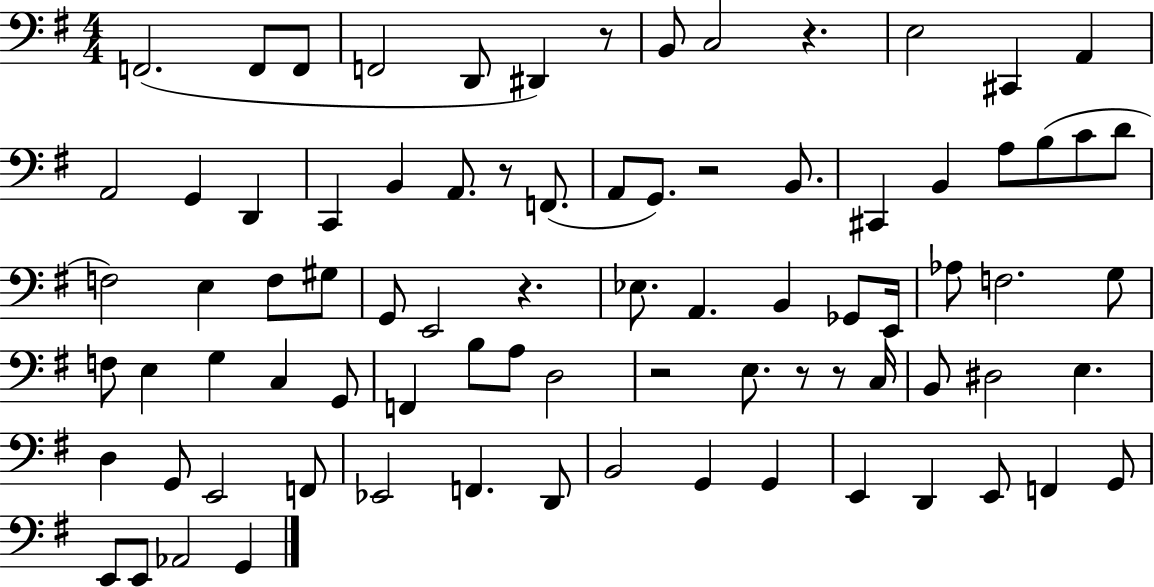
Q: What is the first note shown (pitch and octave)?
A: F2